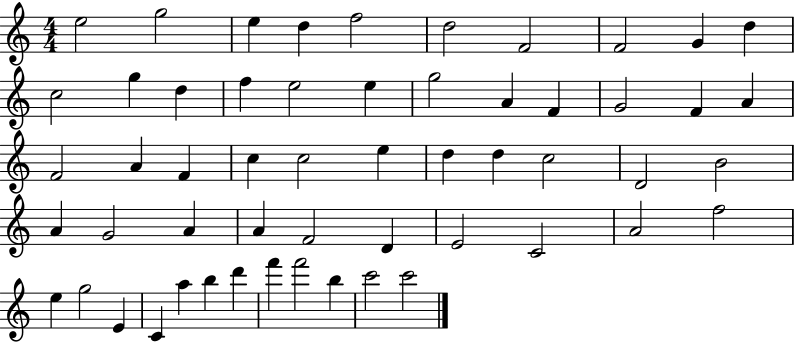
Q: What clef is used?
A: treble